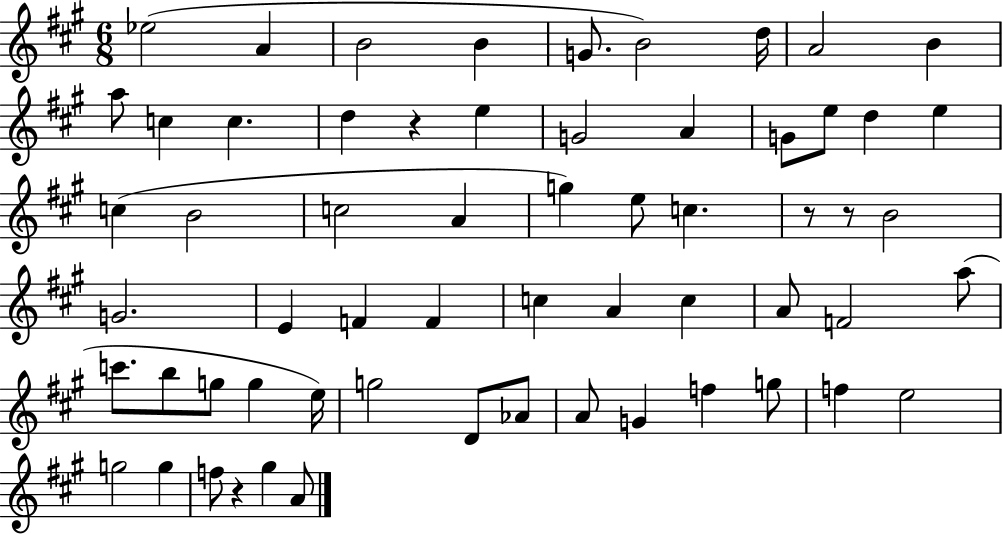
{
  \clef treble
  \numericTimeSignature
  \time 6/8
  \key a \major
  ees''2( a'4 | b'2 b'4 | g'8. b'2) d''16 | a'2 b'4 | \break a''8 c''4 c''4. | d''4 r4 e''4 | g'2 a'4 | g'8 e''8 d''4 e''4 | \break c''4( b'2 | c''2 a'4 | g''4) e''8 c''4. | r8 r8 b'2 | \break g'2. | e'4 f'4 f'4 | c''4 a'4 c''4 | a'8 f'2 a''8( | \break c'''8. b''8 g''8 g''4 e''16) | g''2 d'8 aes'8 | a'8 g'4 f''4 g''8 | f''4 e''2 | \break g''2 g''4 | f''8 r4 gis''4 a'8 | \bar "|."
}